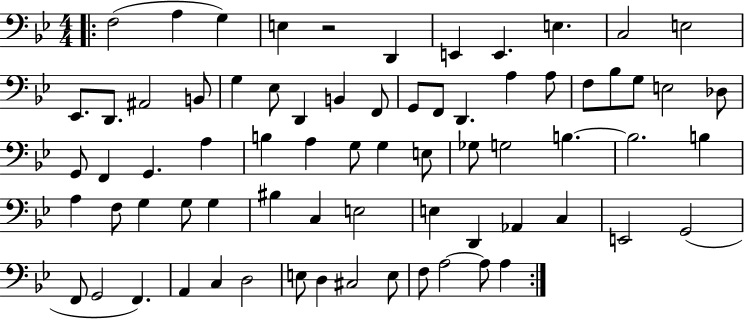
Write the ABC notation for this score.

X:1
T:
M:4/4
L:1/8
K:Bb clef=bass
|: (F,4 A,2 G,2) | =E,2 z4 D,,2 | =E,,2 =E,,3 =E,3 | C,4 =E,4 |
E,,3/2 D,,3/2 ^A,,4 =B,, | G,2 E, D,,2 =B,,2 F,, | G,, F,, D,,3 A,2 A, | F, B, G, =E,4 _D, |
G,, F,,2 G,,3 A,2 | =B,2 A,2 G, G,2 =E, | _G, =G,4 =B,3- | =B,6 =B,2 |
A,2 F, G,2 G, G,2 | ^B,2 C,2 =E,4 | =E,2 D,,2 _A,,2 C,2 | =E,,4 (G,,4 |
F,, G,,4 F,,3) | A,,2 C,2 D,4 | =E, D,2 ^C,4 =E, | F, A,4- A, A,2 :|